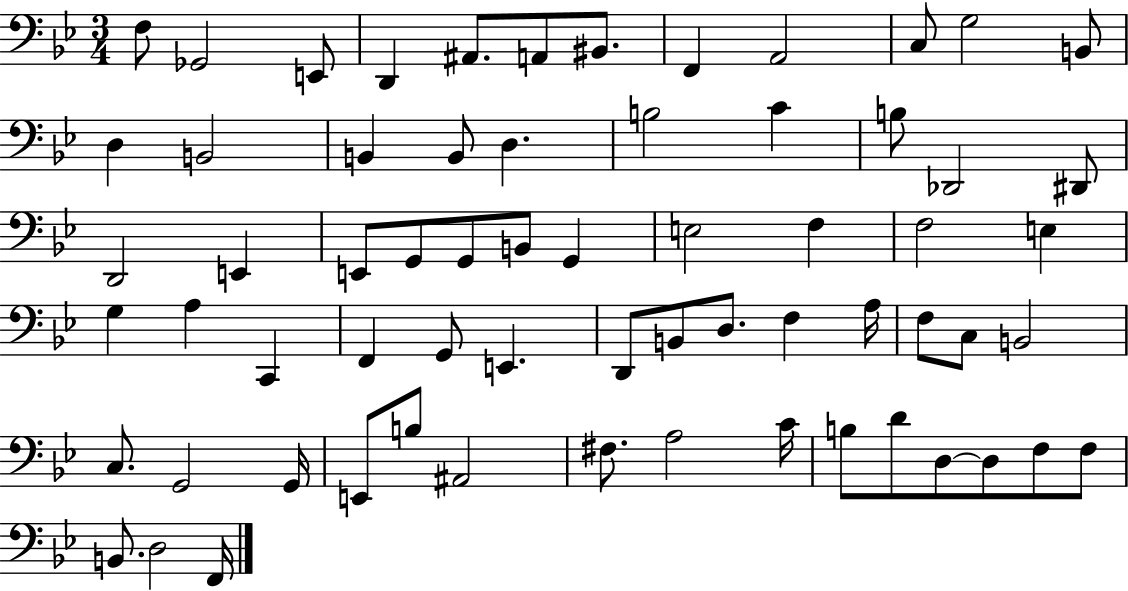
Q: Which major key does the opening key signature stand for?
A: Bb major